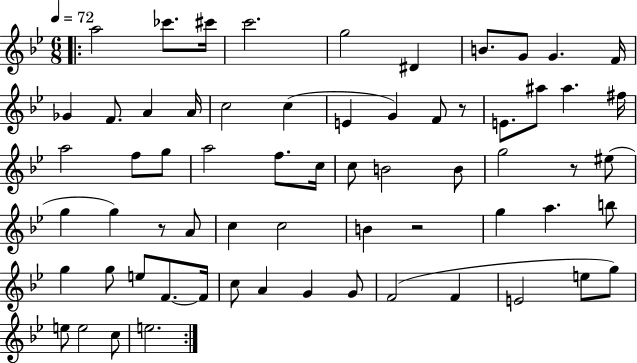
A5/h Cb6/e. C#6/s C6/h. G5/h D#4/q B4/e. G4/e G4/q. F4/s Gb4/q F4/e. A4/q A4/s C5/h C5/q E4/q G4/q F4/e R/e E4/e. A#5/e A#5/q. F#5/s A5/h F5/e G5/e A5/h F5/e. C5/s C5/e B4/h B4/e G5/h R/e E#5/e G5/q G5/q R/e A4/e C5/q C5/h B4/q R/h G5/q A5/q. B5/e G5/q G5/e E5/e F4/e. F4/s C5/e A4/q G4/q G4/e F4/h F4/q E4/h E5/e G5/e E5/e E5/h C5/e E5/h.